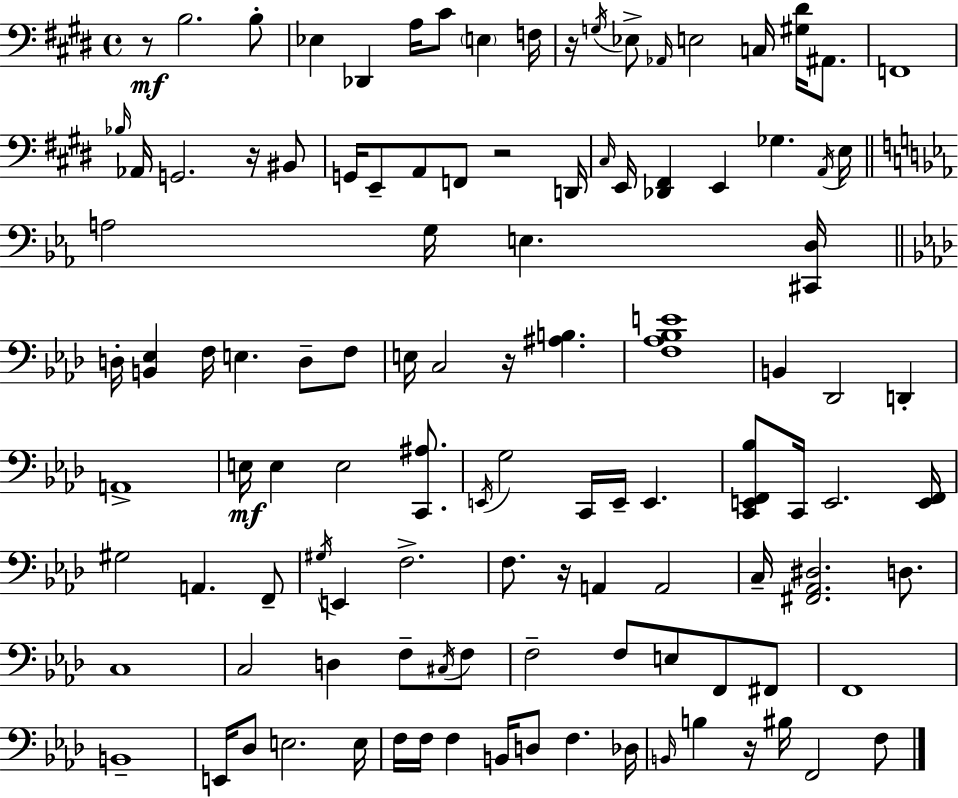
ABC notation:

X:1
T:
M:C
L:1/8
K:E clef=bass
!mf!z B,6 .B, | _E,2 _D,,2 A,/2 C =E,2 =F,/2 | z/2 {/=G,/2} !accent!_E, {_A,,/2} =E,4 =C,/2 [^G,D]/2 ^A,,3/2 | =F,,8 |
{_B,/2} _A,,/2 =G,,6 z/2 ^B,, | =G,,/2 !tenuto!E,, A,, =F,, z4 =D,,/2 | {C,/2} E,,/2 [_D,,F,,]2 E,,2 _G,3 {/A,,/2} E,/2 ||
K:Cm clef=bass
=A,4 G,/2 =E,3 [^C,,D,]/2 ||
K:Ab clef=bass
.=D,/2 [=B,,E,]2 F,/2 =E,3 !tenuto!=D, F, | =E,/2 C,4 z/2 [^A,=B,]3 | [F,A,B,=E]8 | =B,,2 D,,4 .=D,,2 |
!accent!=A,,8 | !mf!=E,/2 =E,2 =E,4 [C,,^A,]3/2 | {/=E,,/2} G,4 C,,/2 !tenuto!=E,,/2 =E,,3 | [C,,=E,,F,,B,] C,,/2 =E,,6 [=E,,F,,]/2 |
^G,4 =A,,3 !tenuto!F,, | {/^G,/2} =E,,2 !accent!F,6 | F,3/2 z/2 =A,,2 =A,,4 | !tenuto!C,/2 [^F,,A,,^D,]6 =D,3/2 |
C,8 | C,4 =D,2 !tenuto!F, {/^C,/2} F, | !tenuto!F,4 F, =E, F,, ^F,, | F,,8 |
!tenuto!=B,,8 | =E,,/2 D, =E,6 =E,/2 | F,/2 F,/2 F,2 =B,,/2 =D, F,3 _D,/2 | {=B,,/2} =B,2 z/2 ^B,/2 F,,4 F, |]